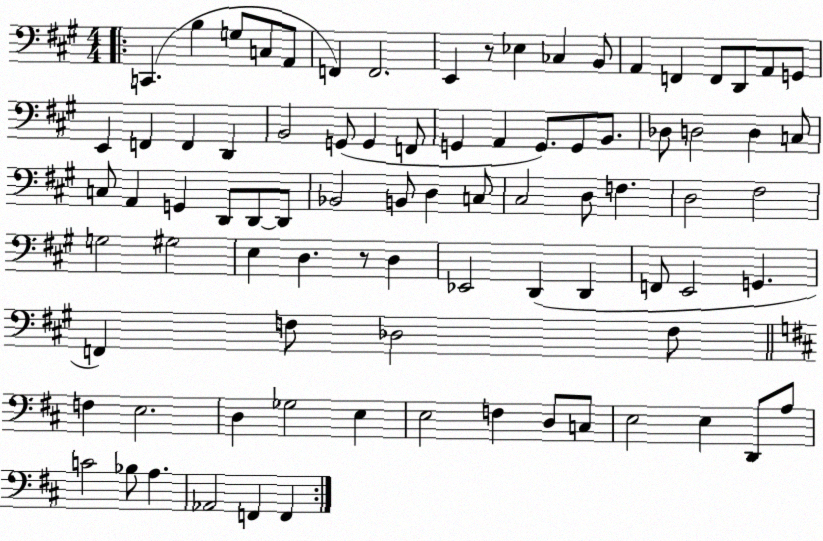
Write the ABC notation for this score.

X:1
T:
M:4/4
L:1/8
K:A clef=bass
|: (=C,,3 B,2 =G, =C, A,, | =F,,2) =F,,6 | E,,2 z _E,2 _C,2 B,, | A,,2 =F,,2 =F,, D,, A,, =G,, |
E,,2 =F,,2 =F,,2 D,,2 | B,,4 (=G,, =G,,2 =F,, | =G,,2 A,,2 =G,,3/2) =G,, B,,3/2 | _D, =D,4 =D,2 =C, |
=C, A,,2 =G,,2 D,, D,,- D,, | _B,,4 =B,, D,2 =C, | C,4 D, =F,3 | D,4 F,4 |
=G,4 ^G,4 | E,2 D,3 z D,2 | _E,,4 (D,,2 D,,2 | =F,, E,,4 =G,,3 |
=F,,2) =F, _D,4 =F, ||
K:D clef=bass
=F,2 E,6 | D,2 _G,4 E,2 | E,4 =F,2 D, =C, | E,4 E,2 D,, A, |
=C4 _B, A,3 | _A,,4 =F,,2 =F,,2 :|